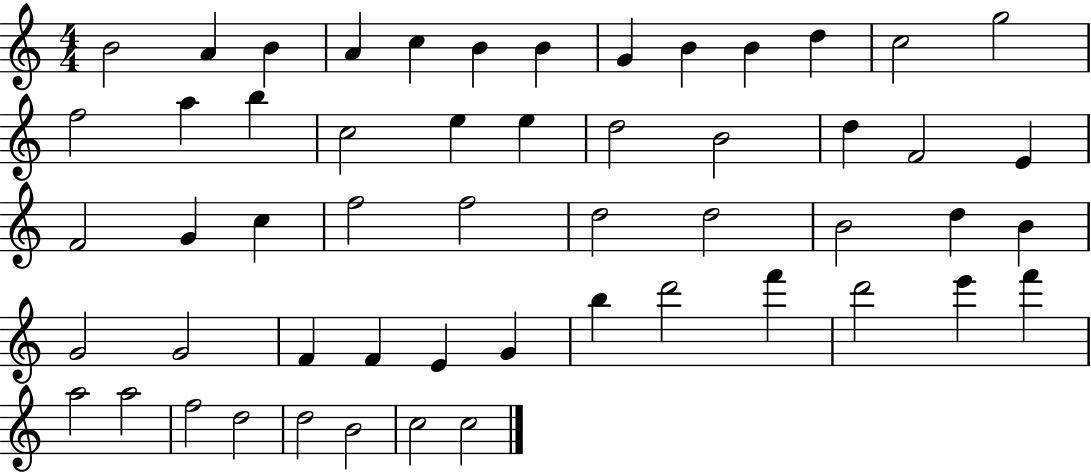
B4/h A4/q B4/q A4/q C5/q B4/q B4/q G4/q B4/q B4/q D5/q C5/h G5/h F5/h A5/q B5/q C5/h E5/q E5/q D5/h B4/h D5/q F4/h E4/q F4/h G4/q C5/q F5/h F5/h D5/h D5/h B4/h D5/q B4/q G4/h G4/h F4/q F4/q E4/q G4/q B5/q D6/h F6/q D6/h E6/q F6/q A5/h A5/h F5/h D5/h D5/h B4/h C5/h C5/h